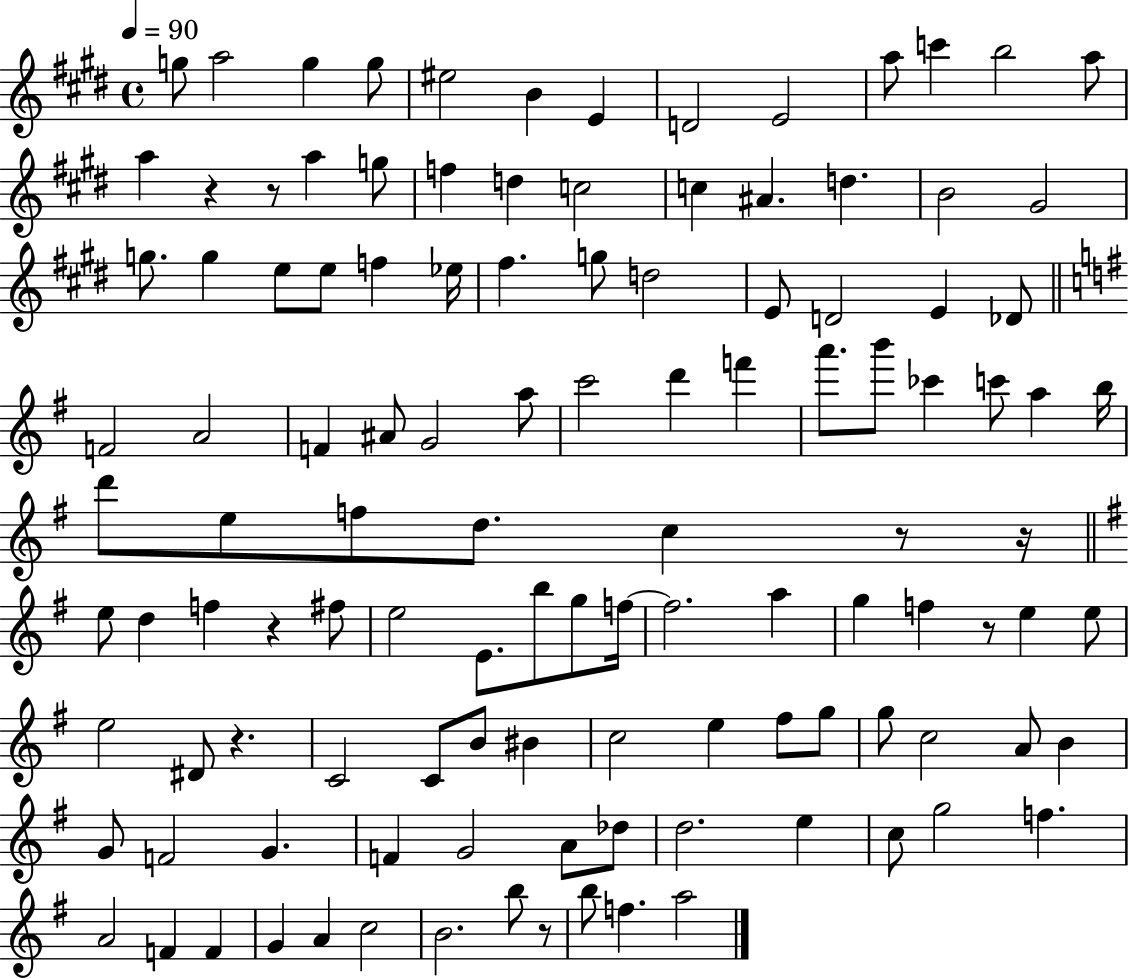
{
  \clef treble
  \time 4/4
  \defaultTimeSignature
  \key e \major
  \tempo 4 = 90
  g''8 a''2 g''4 g''8 | eis''2 b'4 e'4 | d'2 e'2 | a''8 c'''4 b''2 a''8 | \break a''4 r4 r8 a''4 g''8 | f''4 d''4 c''2 | c''4 ais'4. d''4. | b'2 gis'2 | \break g''8. g''4 e''8 e''8 f''4 ees''16 | fis''4. g''8 d''2 | e'8 d'2 e'4 des'8 | \bar "||" \break \key e \minor f'2 a'2 | f'4 ais'8 g'2 a''8 | c'''2 d'''4 f'''4 | a'''8. b'''8 ces'''4 c'''8 a''4 b''16 | \break d'''8 e''8 f''8 d''8. c''4 r8 r16 | \bar "||" \break \key e \minor e''8 d''4 f''4 r4 fis''8 | e''2 e'8. b''8 g''8 f''16~ | f''2. a''4 | g''4 f''4 r8 e''4 e''8 | \break e''2 dis'8 r4. | c'2 c'8 b'8 bis'4 | c''2 e''4 fis''8 g''8 | g''8 c''2 a'8 b'4 | \break g'8 f'2 g'4. | f'4 g'2 a'8 des''8 | d''2. e''4 | c''8 g''2 f''4. | \break a'2 f'4 f'4 | g'4 a'4 c''2 | b'2. b''8 r8 | b''8 f''4. a''2 | \break \bar "|."
}